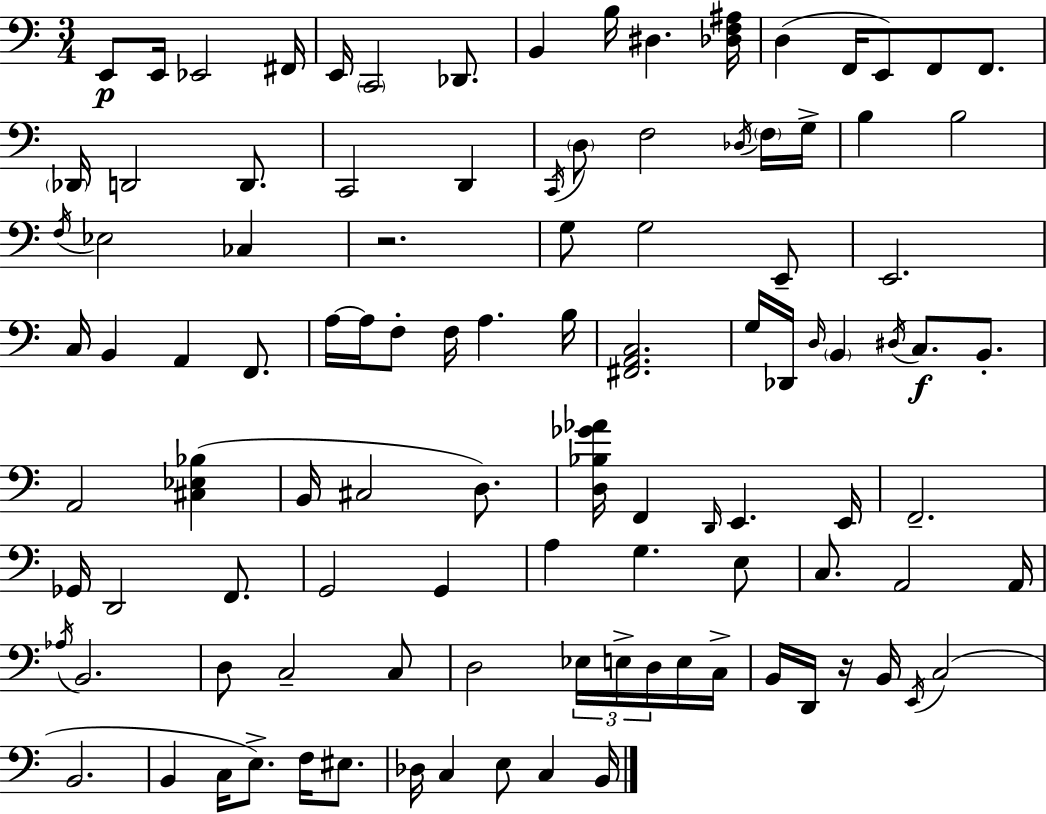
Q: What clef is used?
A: bass